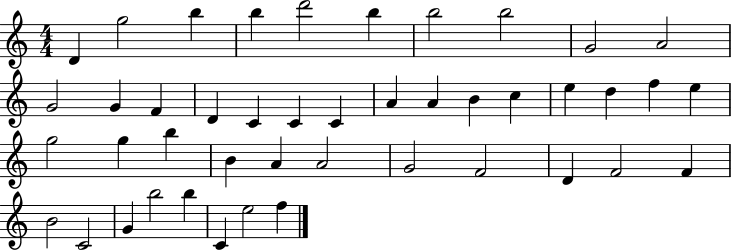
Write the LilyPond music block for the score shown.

{
  \clef treble
  \numericTimeSignature
  \time 4/4
  \key c \major
  d'4 g''2 b''4 | b''4 d'''2 b''4 | b''2 b''2 | g'2 a'2 | \break g'2 g'4 f'4 | d'4 c'4 c'4 c'4 | a'4 a'4 b'4 c''4 | e''4 d''4 f''4 e''4 | \break g''2 g''4 b''4 | b'4 a'4 a'2 | g'2 f'2 | d'4 f'2 f'4 | \break b'2 c'2 | g'4 b''2 b''4 | c'4 e''2 f''4 | \bar "|."
}